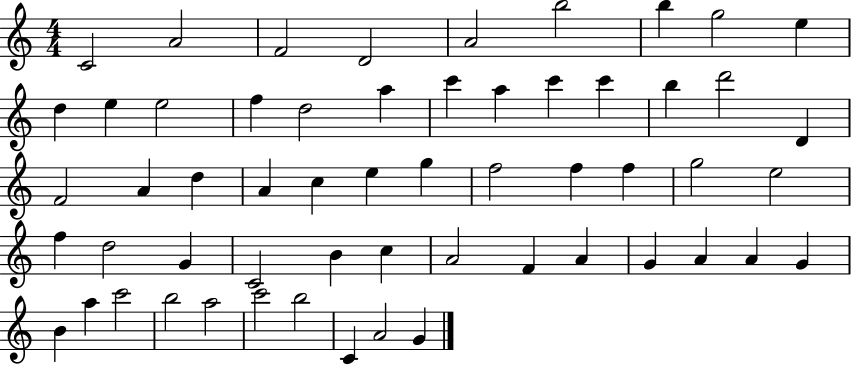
X:1
T:
M:4/4
L:1/8
K:C
C4 A4 | F4 D4 | A4 b4 | b2 g4 e2 |
d2 e2 e4 | f2 d4 a2 | c'2 a2 c'2 c'2 | b2 d'4 D2 |
F4 A2 d2 | A2 c2 e2 g2 | f4 f2 f2 | g4 e4 |
f2 d4 G2 | C4 B2 c2 | A4 F2 A2 | G2 A2 A2 G2 |
B2 a2 c'4 | b4 a4 | c'4 b4 | C2 A4 G2 |]